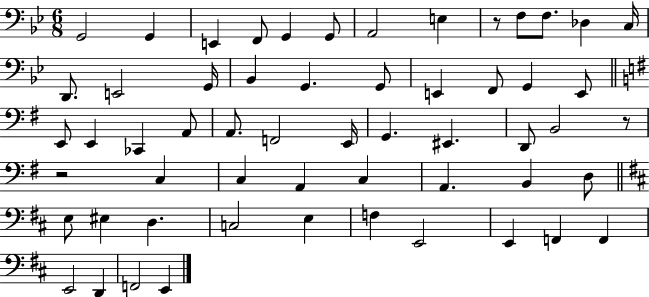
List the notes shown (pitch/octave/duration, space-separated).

G2/h G2/q E2/q F2/e G2/q G2/e A2/h E3/q R/e F3/e F3/e. Db3/q C3/s D2/e. E2/h G2/s Bb2/q G2/q. G2/e E2/q F2/e G2/q E2/e E2/e E2/q Cb2/q A2/e A2/e. F2/h E2/s G2/q. E#2/q. D2/e B2/h R/e R/h C3/q C3/q A2/q C3/q A2/q. B2/q D3/e E3/e E#3/q D3/q. C3/h E3/q F3/q E2/h E2/q F2/q F2/q E2/h D2/q F2/h E2/q